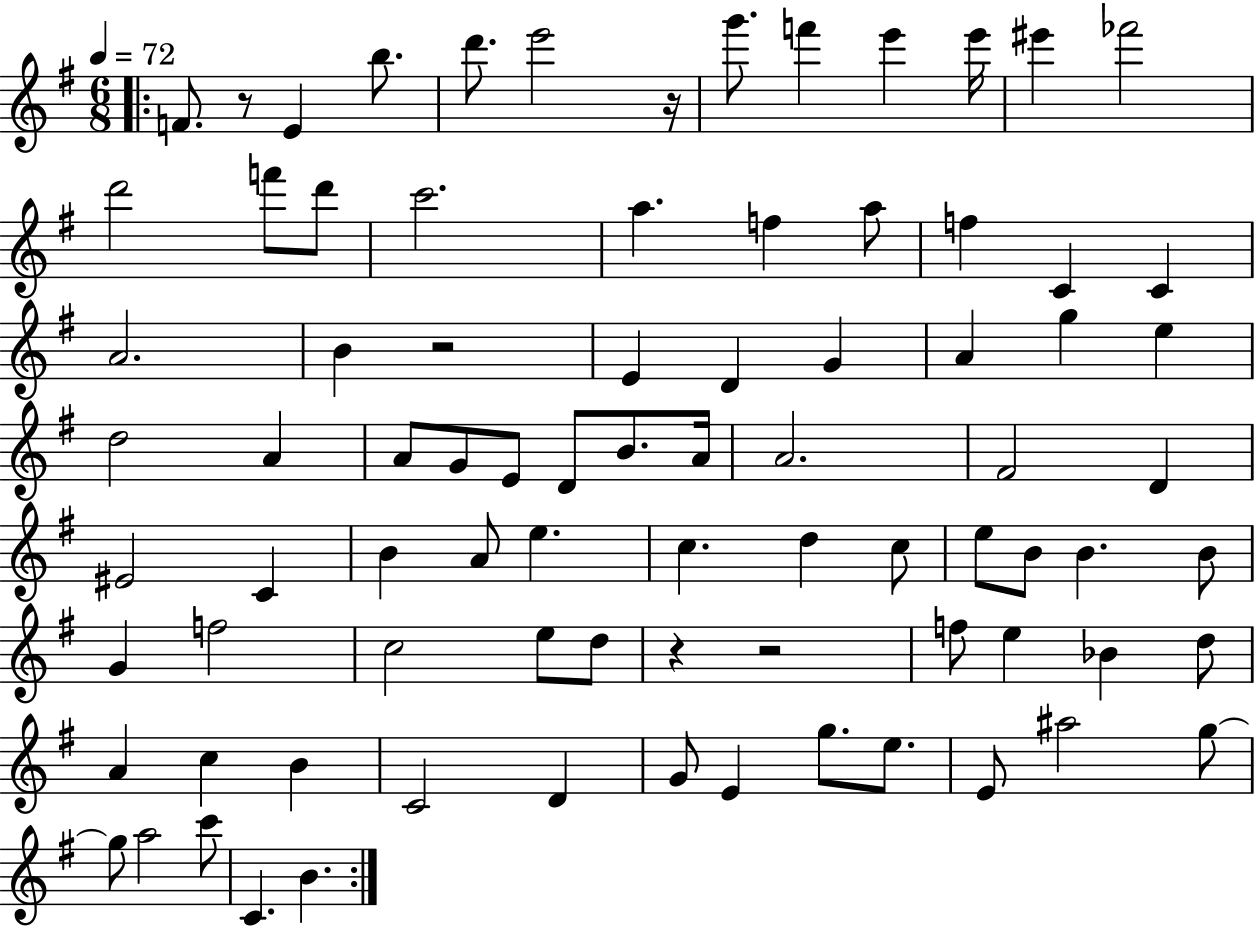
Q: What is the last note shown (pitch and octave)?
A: B4